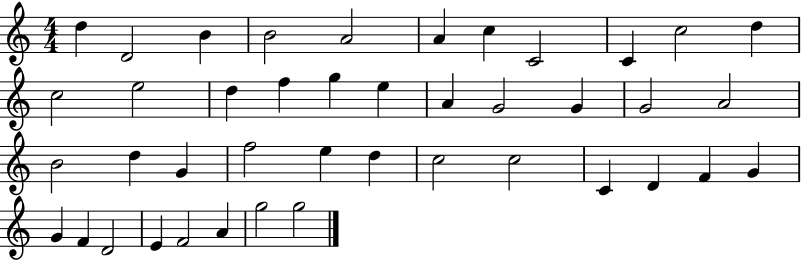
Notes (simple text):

D5/q D4/h B4/q B4/h A4/h A4/q C5/q C4/h C4/q C5/h D5/q C5/h E5/h D5/q F5/q G5/q E5/q A4/q G4/h G4/q G4/h A4/h B4/h D5/q G4/q F5/h E5/q D5/q C5/h C5/h C4/q D4/q F4/q G4/q G4/q F4/q D4/h E4/q F4/h A4/q G5/h G5/h